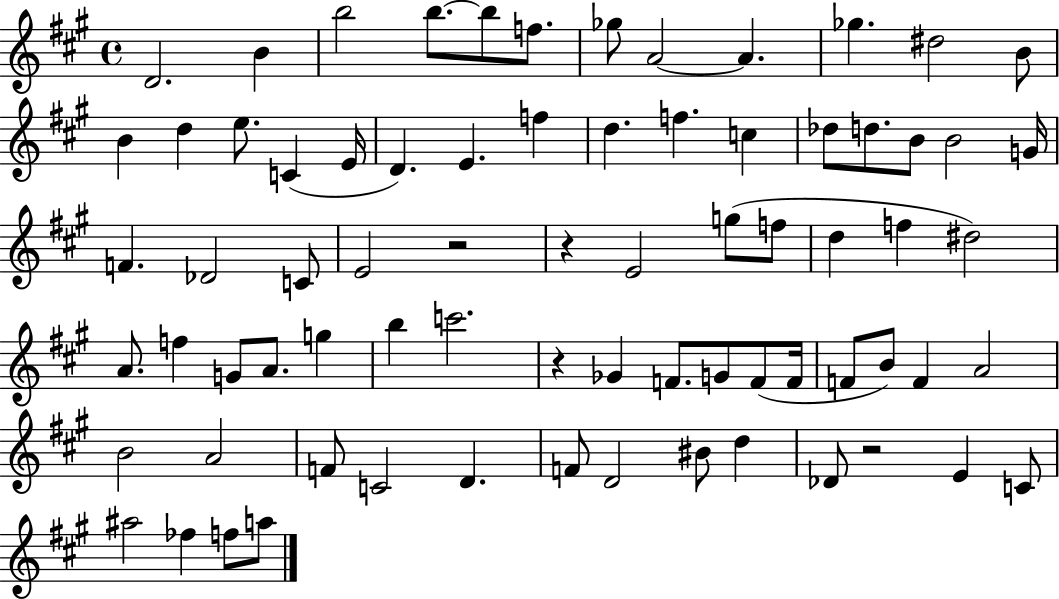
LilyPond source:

{
  \clef treble
  \time 4/4
  \defaultTimeSignature
  \key a \major
  d'2. b'4 | b''2 b''8.~ b''8 f''8. | ges''8 a'2~ a'4. | ges''4. dis''2 b'8 | \break b'4 d''4 e''8. c'4( e'16 | d'4.) e'4. f''4 | d''4. f''4. c''4 | des''8 d''8. b'8 b'2 g'16 | \break f'4. des'2 c'8 | e'2 r2 | r4 e'2 g''8( f''8 | d''4 f''4 dis''2) | \break a'8. f''4 g'8 a'8. g''4 | b''4 c'''2. | r4 ges'4 f'8. g'8 f'8( f'16 | f'8 b'8) f'4 a'2 | \break b'2 a'2 | f'8 c'2 d'4. | f'8 d'2 bis'8 d''4 | des'8 r2 e'4 c'8 | \break ais''2 fes''4 f''8 a''8 | \bar "|."
}